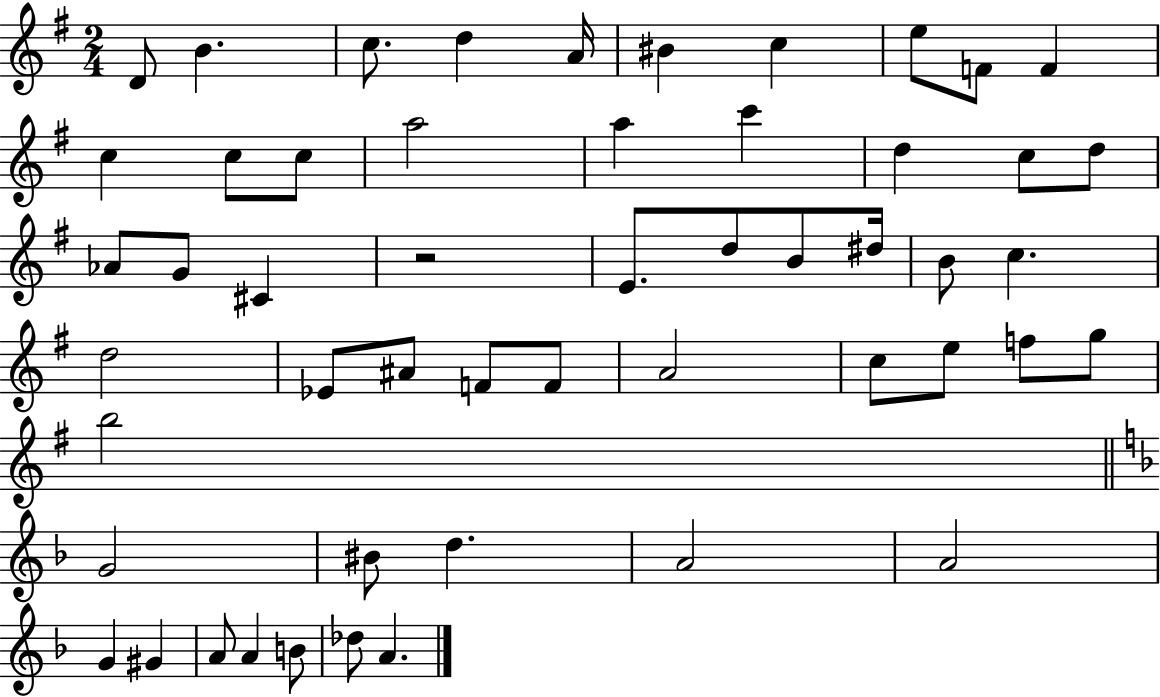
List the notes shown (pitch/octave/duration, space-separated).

D4/e B4/q. C5/e. D5/q A4/s B#4/q C5/q E5/e F4/e F4/q C5/q C5/e C5/e A5/h A5/q C6/q D5/q C5/e D5/e Ab4/e G4/e C#4/q R/h E4/e. D5/e B4/e D#5/s B4/e C5/q. D5/h Eb4/e A#4/e F4/e F4/e A4/h C5/e E5/e F5/e G5/e B5/h G4/h B#4/e D5/q. A4/h A4/h G4/q G#4/q A4/e A4/q B4/e Db5/e A4/q.